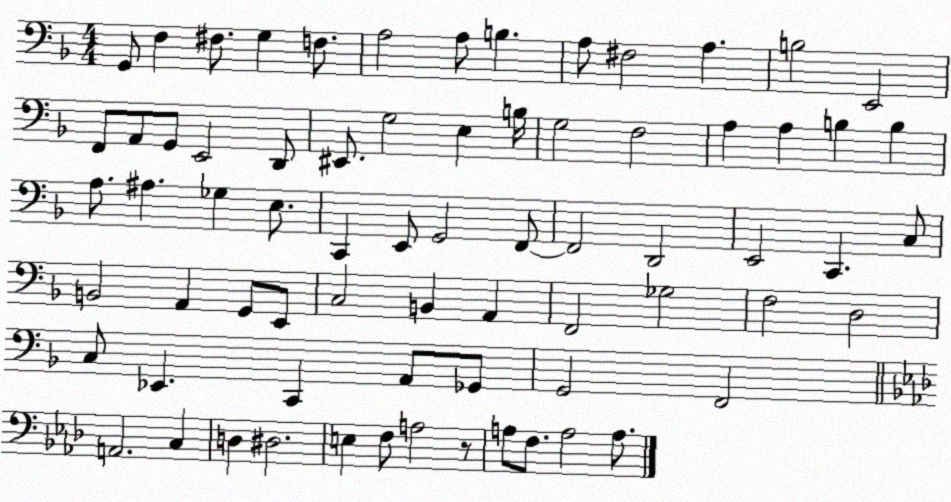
X:1
T:
M:4/4
L:1/8
K:F clef=bass
G,, F,2 ^F,3/2 G,2 =F,3/2 | A,4 A, =B,3 | A, ^F,4 A,3 | =B,4 E,,4 |
F,, A,, G,, E,,4 D,, | ^E,,3/2 G,4 =E,2 =B,/2 | G,4 F,4 | A,2 A,2 =B,2 =B,2 |
A,3/2 ^A,3 _G,2 E,3/2 | C,,2 E,, G,,4 F,,- | F,,4 D,,4 | E,,4 C,,3 C, |
=B,,4 A,,2 G,, E,, | C,4 =B,,2 A,,2 | F,,4 _G,4 | F,4 D,4 |
C, _E,,3 C,,2 A,, _G,, | G,,4 F,,4 ||
K:Fm clef=bass
=A,,6 C,2 | =D,2 ^D,6 | =E,2 F, =A,4 z | =A, F,3/2 =A,4 =A,3/2 |]